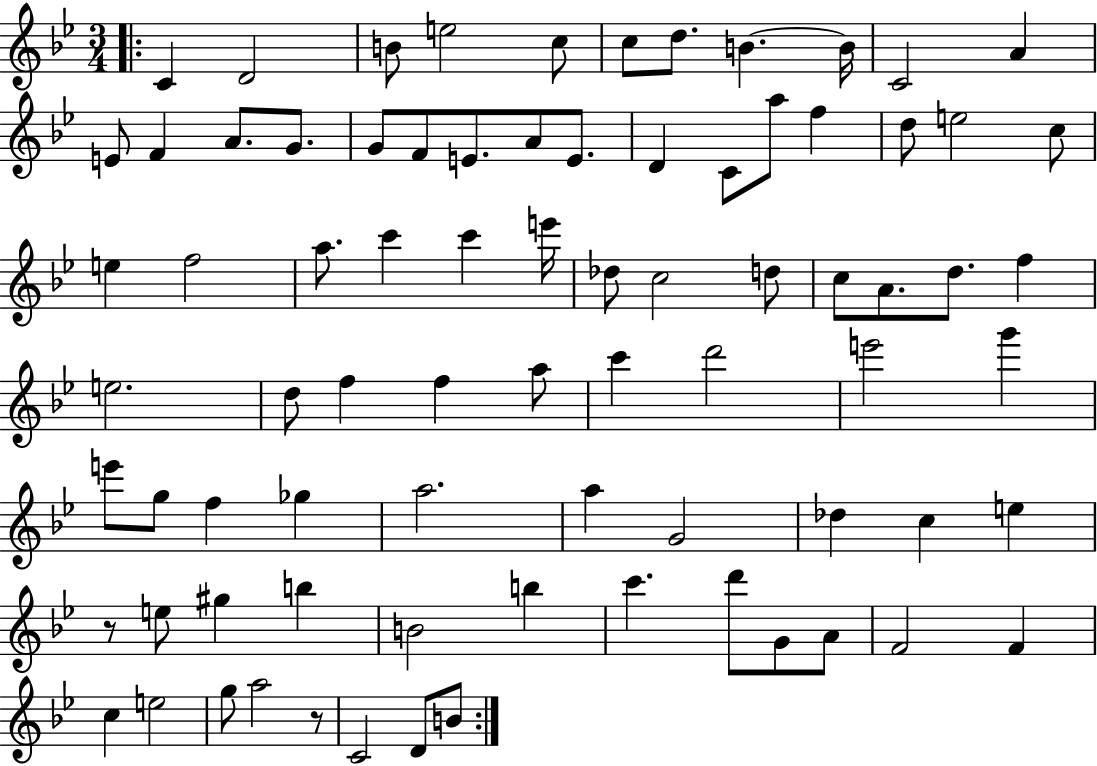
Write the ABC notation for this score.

X:1
T:
M:3/4
L:1/8
K:Bb
|: C2 D4 | =B =e4 c | c d3/2 =B3- =B/2 | C4 A2 |
=E F2 A3/2 G3/2 | G F =E3/2 A =E3/2 | D2 C a f2 | d =e4 c |
=e2 f4 | a3/2 c'2 c'2 =e'/2 | _d c4 =d | c A3/2 d3/2 f2 |
=e6 | d f2 f2 a | c'2 d'4 | =e'4 g'2 |
=e' g f2 _g2 | a6 | a2 G4 | _d2 c2 =e2 |
z =e ^g2 =b2 | =B4 =b2 | c'3 d' G A | F4 F2 |
c2 =e4 | g a4 z | C4 D =B :|